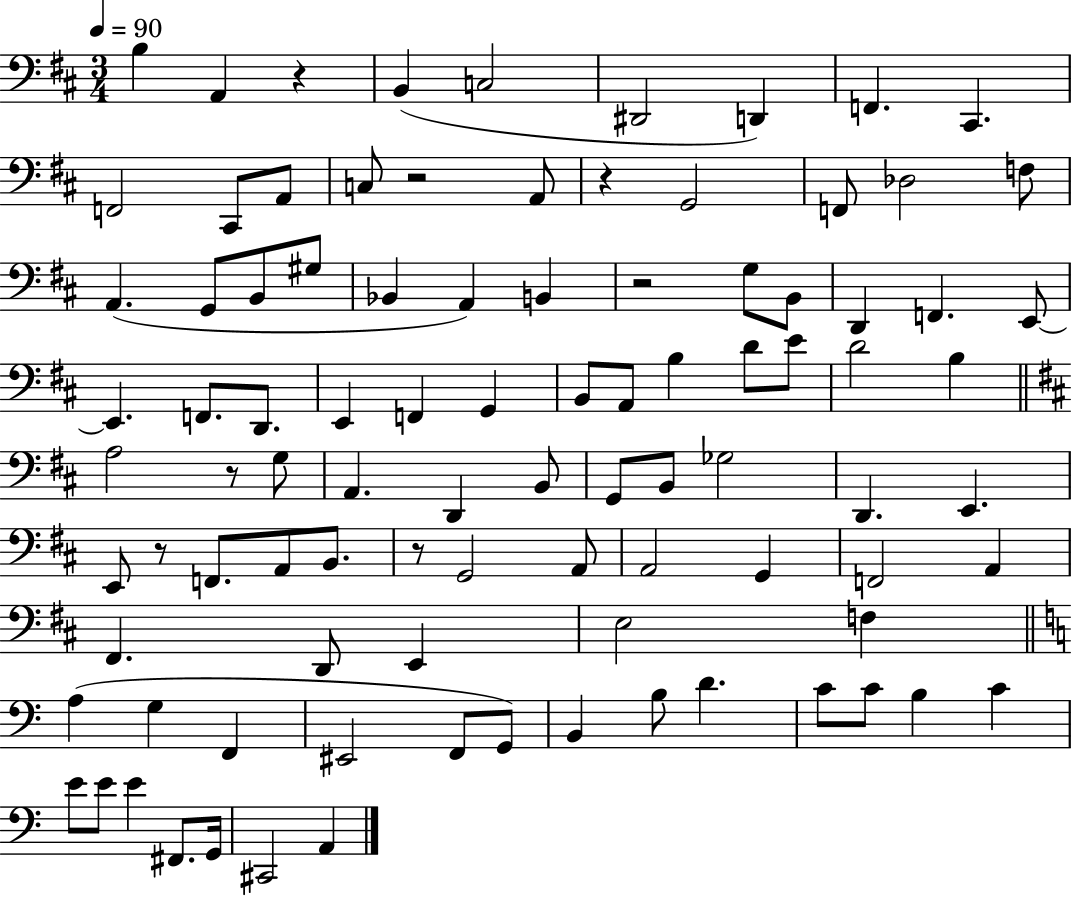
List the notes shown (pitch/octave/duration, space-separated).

B3/q A2/q R/q B2/q C3/h D#2/h D2/q F2/q. C#2/q. F2/h C#2/e A2/e C3/e R/h A2/e R/q G2/h F2/e Db3/h F3/e A2/q. G2/e B2/e G#3/e Bb2/q A2/q B2/q R/h G3/e B2/e D2/q F2/q. E2/e E2/q. F2/e. D2/e. E2/q F2/q G2/q B2/e A2/e B3/q D4/e E4/e D4/h B3/q A3/h R/e G3/e A2/q. D2/q B2/e G2/e B2/e Gb3/h D2/q. E2/q. E2/e R/e F2/e. A2/e B2/e. R/e G2/h A2/e A2/h G2/q F2/h A2/q F#2/q. D2/e E2/q E3/h F3/q A3/q G3/q F2/q E#2/h F2/e G2/e B2/q B3/e D4/q. C4/e C4/e B3/q C4/q E4/e E4/e E4/q F#2/e. G2/s C#2/h A2/q